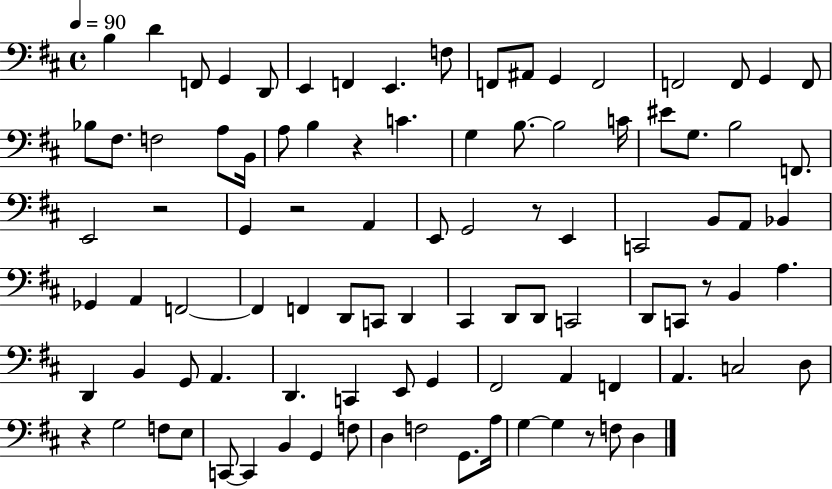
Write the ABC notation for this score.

X:1
T:
M:C
L:1/8
Q:1/4=90
K:D clef=bass
B,2 D2 =F,, G,,2 D,, | E,,2 =F,,2 E,,3 =F, | =F,, ^A,, G,,2 =F,,4 | =F,,4 =F,, G,,2 =F,, |
_B, F,3/2 =F,4 A, =B,,/2 | A, B,2 z2 =C3 | G,2 B,3/2- B,4 =C/2 | ^E G,3/2 B,4 =F,,3/2 |
E,,4 z4 | G,,2 z4 A,,2 | E,, G,,4 z E,,2 | =C,,4 B,, A,, _B,,2 |
_G,,2 A,,2 =F,,4- | =F,,2 =F,,2 D,, =C,, D,,2 | C,,2 D,, D,, =C,,4 | D,, =C,, z B,,2 A,3 |
D,,2 B,,2 G,, A,,3 | D,,3 =C,,2 E,, G,,2 | F,,4 A,,2 =F,,2 | A,,3 =C,4 D, |
z2 G,4 =F, E, | =C,,- =C,,2 B,,2 G,,2 =F, | D,2 =F,4 G,,3/2 A,/2 | G,2- G,2 z =F, D,2 |]